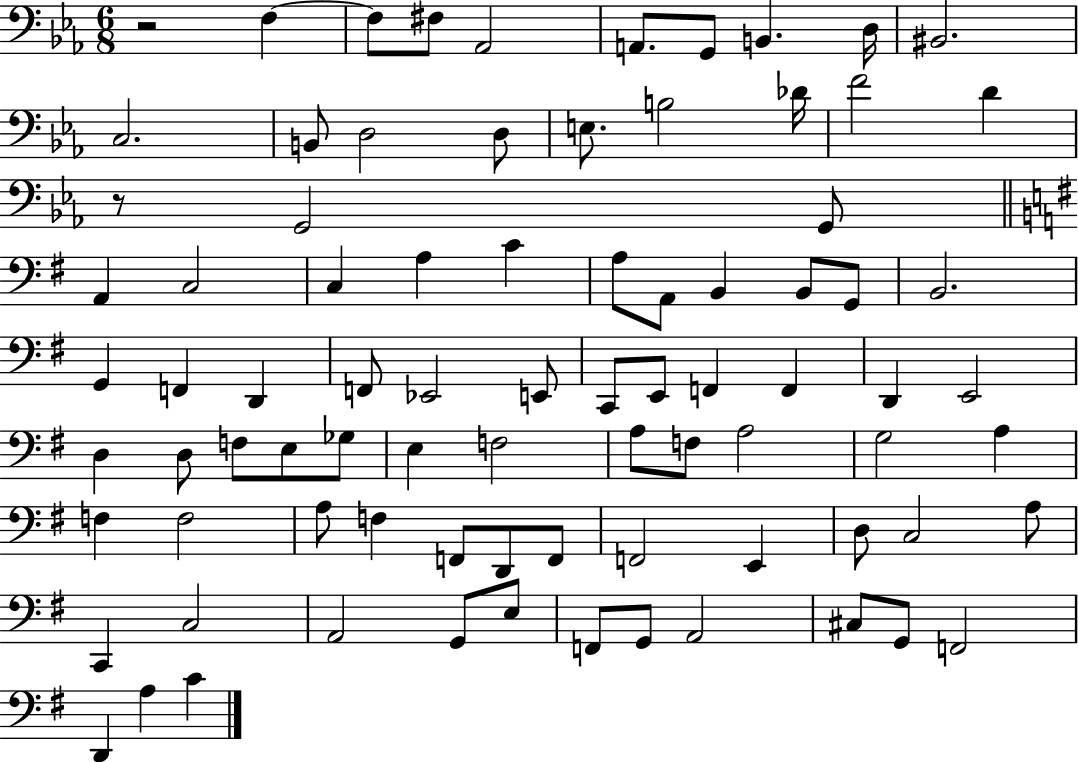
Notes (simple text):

R/h F3/q F3/e F#3/e Ab2/h A2/e. G2/e B2/q. D3/s B#2/h. C3/h. B2/e D3/h D3/e E3/e. B3/h Db4/s F4/h D4/q R/e G2/h G2/e A2/q C3/h C3/q A3/q C4/q A3/e A2/e B2/q B2/e G2/e B2/h. G2/q F2/q D2/q F2/e Eb2/h E2/e C2/e E2/e F2/q F2/q D2/q E2/h D3/q D3/e F3/e E3/e Gb3/e E3/q F3/h A3/e F3/e A3/h G3/h A3/q F3/q F3/h A3/e F3/q F2/e D2/e F2/e F2/h E2/q D3/e C3/h A3/e C2/q C3/h A2/h G2/e E3/e F2/e G2/e A2/h C#3/e G2/e F2/h D2/q A3/q C4/q